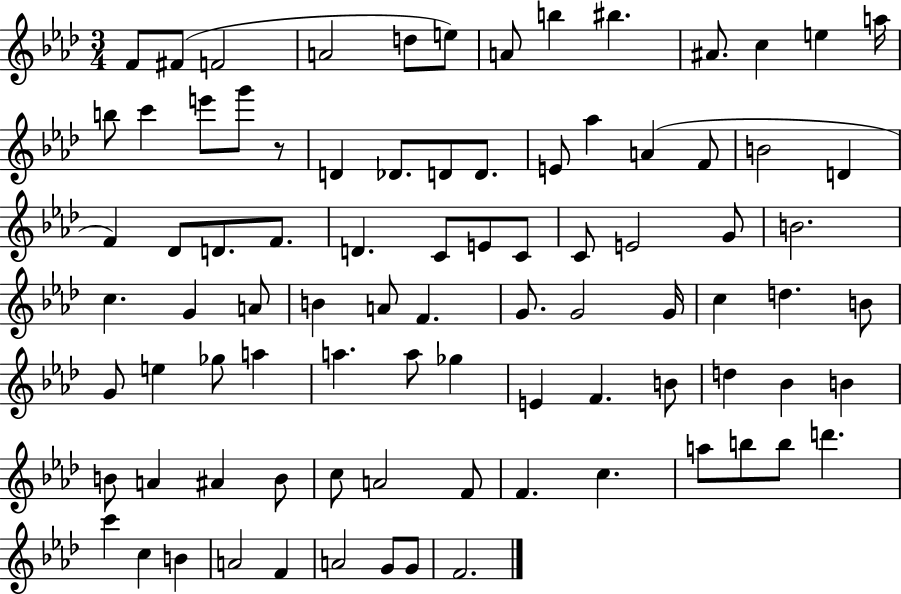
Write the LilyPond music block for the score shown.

{
  \clef treble
  \numericTimeSignature
  \time 3/4
  \key aes \major
  f'8 fis'8( f'2 | a'2 d''8 e''8) | a'8 b''4 bis''4. | ais'8. c''4 e''4 a''16 | \break b''8 c'''4 e'''8 g'''8 r8 | d'4 des'8. d'8 d'8. | e'8 aes''4 a'4( f'8 | b'2 d'4 | \break f'4) des'8 d'8. f'8. | d'4. c'8 e'8 c'8 | c'8 e'2 g'8 | b'2. | \break c''4. g'4 a'8 | b'4 a'8 f'4. | g'8. g'2 g'16 | c''4 d''4. b'8 | \break g'8 e''4 ges''8 a''4 | a''4. a''8 ges''4 | e'4 f'4. b'8 | d''4 bes'4 b'4 | \break b'8 a'4 ais'4 b'8 | c''8 a'2 f'8 | f'4. c''4. | a''8 b''8 b''8 d'''4. | \break c'''4 c''4 b'4 | a'2 f'4 | a'2 g'8 g'8 | f'2. | \break \bar "|."
}